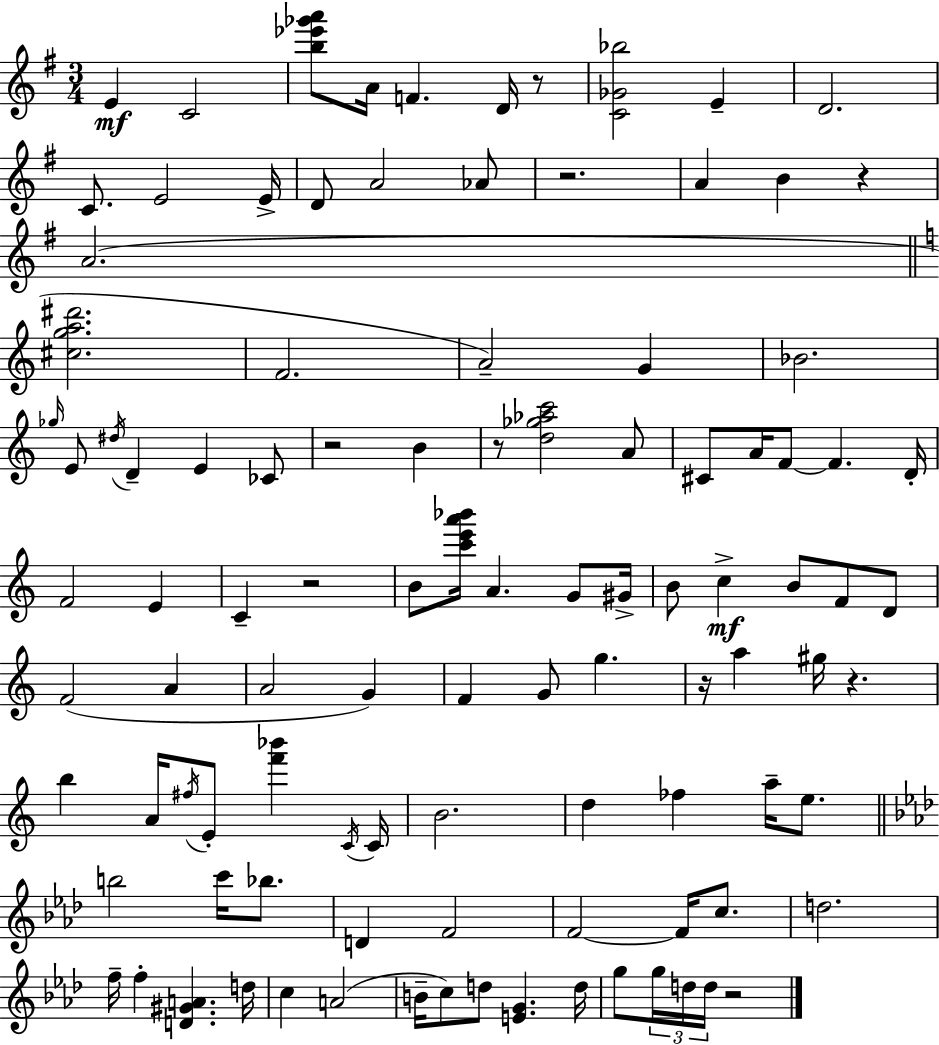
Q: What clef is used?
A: treble